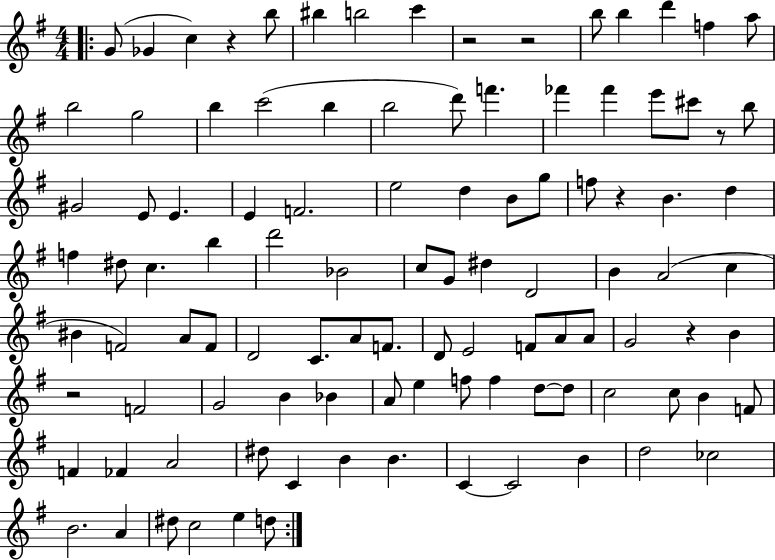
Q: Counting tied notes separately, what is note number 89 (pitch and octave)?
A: B4